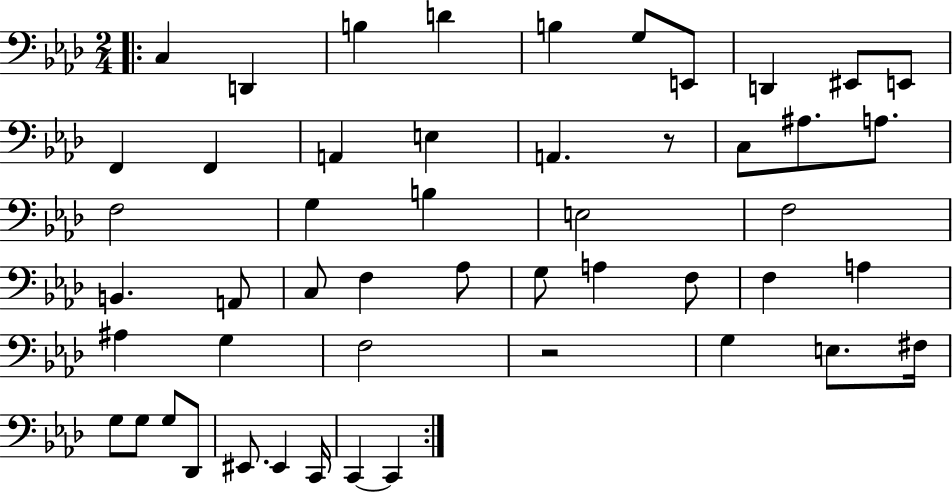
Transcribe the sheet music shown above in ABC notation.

X:1
T:
M:2/4
L:1/8
K:Ab clef=bass
|: C,2 =D,,2 | =B,2 =D2 | =B,2 G, =E,, | =D,,2 ^E,, =E,, |
F,,2 F,,2 | =A,,2 =E,2 | =A,,3 z | C, ^A,3/2 =A,3/2 |
F,4 | G,2 =B,2 | =E,4 | F,4 |
=B,,3 =A,, | C, F,2 A, | G, =A,2 F, | F,2 =A,2 |
^A,2 G,2 | F,4 | z4 | G,2 =E,3/2 ^F,/2 |
G, G, G, D,, | ^E,,3/2 ^E,,2 C,,/2 | C,,2- C,,2 :|